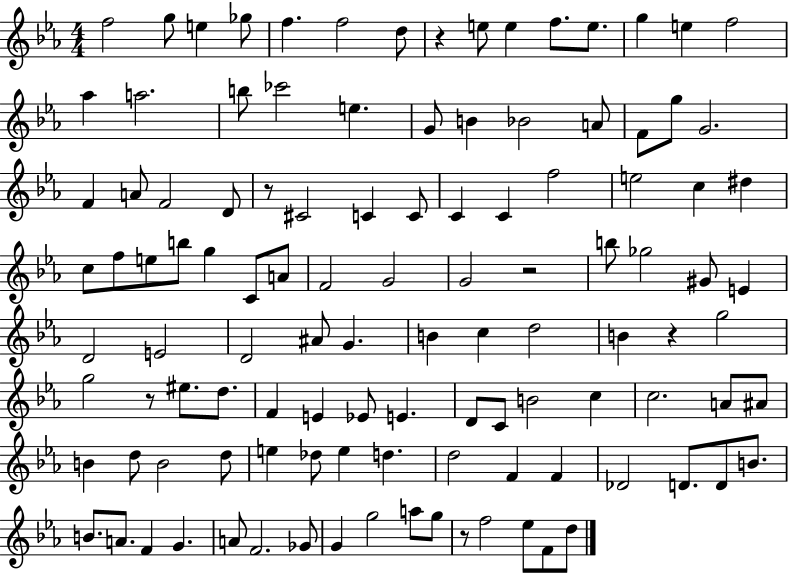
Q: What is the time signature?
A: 4/4